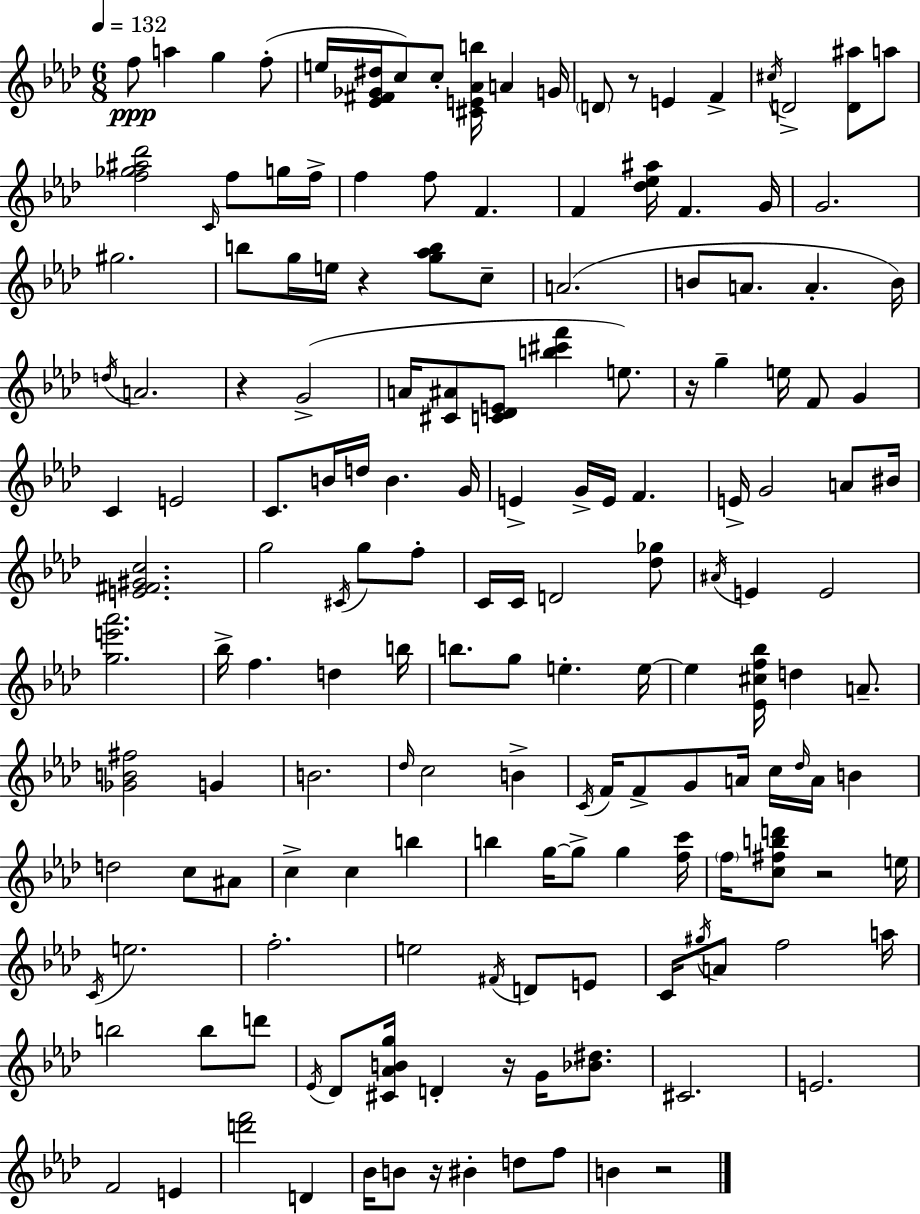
X:1
T:
M:6/8
L:1/8
Q:1/4=132
K:Fm
!ppp!f =a2 g2 (.f | =e/2 [_E^F_G^d]/2 c) .c [^C=EA=b]/2 =A2 =G/2 | =D z =E2 !accent!F2 | {/^c/2} !accent!=D4 [=D^a] =a |
[f_g^ad']4 {C/2} f =g/2 !accent!f/2 | f2 f F3 | F2 [de^a]/2 F3 G/2 | G6 |
^g6 | =b g/2 =e/2 z2 [ga=b] !tenuto!c | (=A6 | =B =A3/2 .=A3 =B/2) |
{/=d/2} =A6 | z2 (!accent!G4 | =A/2 [^C^A] [=CD=E] [=b^c'f']2 =e3/2) | z/2 !tenuto!g2 =e/2 F G2 |
C2 =E4 | C3/2 =B/2 =d/2 =B3 G/2 | !accent!=E2 !accent!G/2 =E/2 F3 | !accent!=E/2 G4 =A ^B/2 |
[=E^F^Gc]6 | g4 {/^C/2} g .f | C/2 C/2 =D4 [_d_g] | {/^A/2} =E2 =E4 |
[g=e'a']6 | !accent!b/2 f3 =d2 =b/2 | =b3/2 g .=e3 =e/2- | =e2 [_E^cfb]/2 =d2 !tenuto!=A3/2 |
[_G=B^f]4 =G2 | =B6 | {d/2} c4 !accent!=B2 | {/C/2} F/2 !accent!F G =A/2 c/2 {d/2} =A/2 =B2 |
=d4 c ^A | !accent!c2 c2 =b2 | =b2 g/2- !accent!g g2 [fc']/2 | f/2 [c^f=b=d'] z4 =e/2 |
{/C/2} =e6 | .f6 | =e4 {/^F/2} =D =E | C/2 {/^g/2} =A f4 =a/2 |
=b4 =b =d' | {/E/2} D [^CA=Bg]/2 .=D2 z/2 G/2 [_B^d]3/2 | ^C6 | =E6 |
F4 =E2 | [=d'f']4 =D2 | B/2 =B z/2 .^B2 =d f | =B2 z4 |]